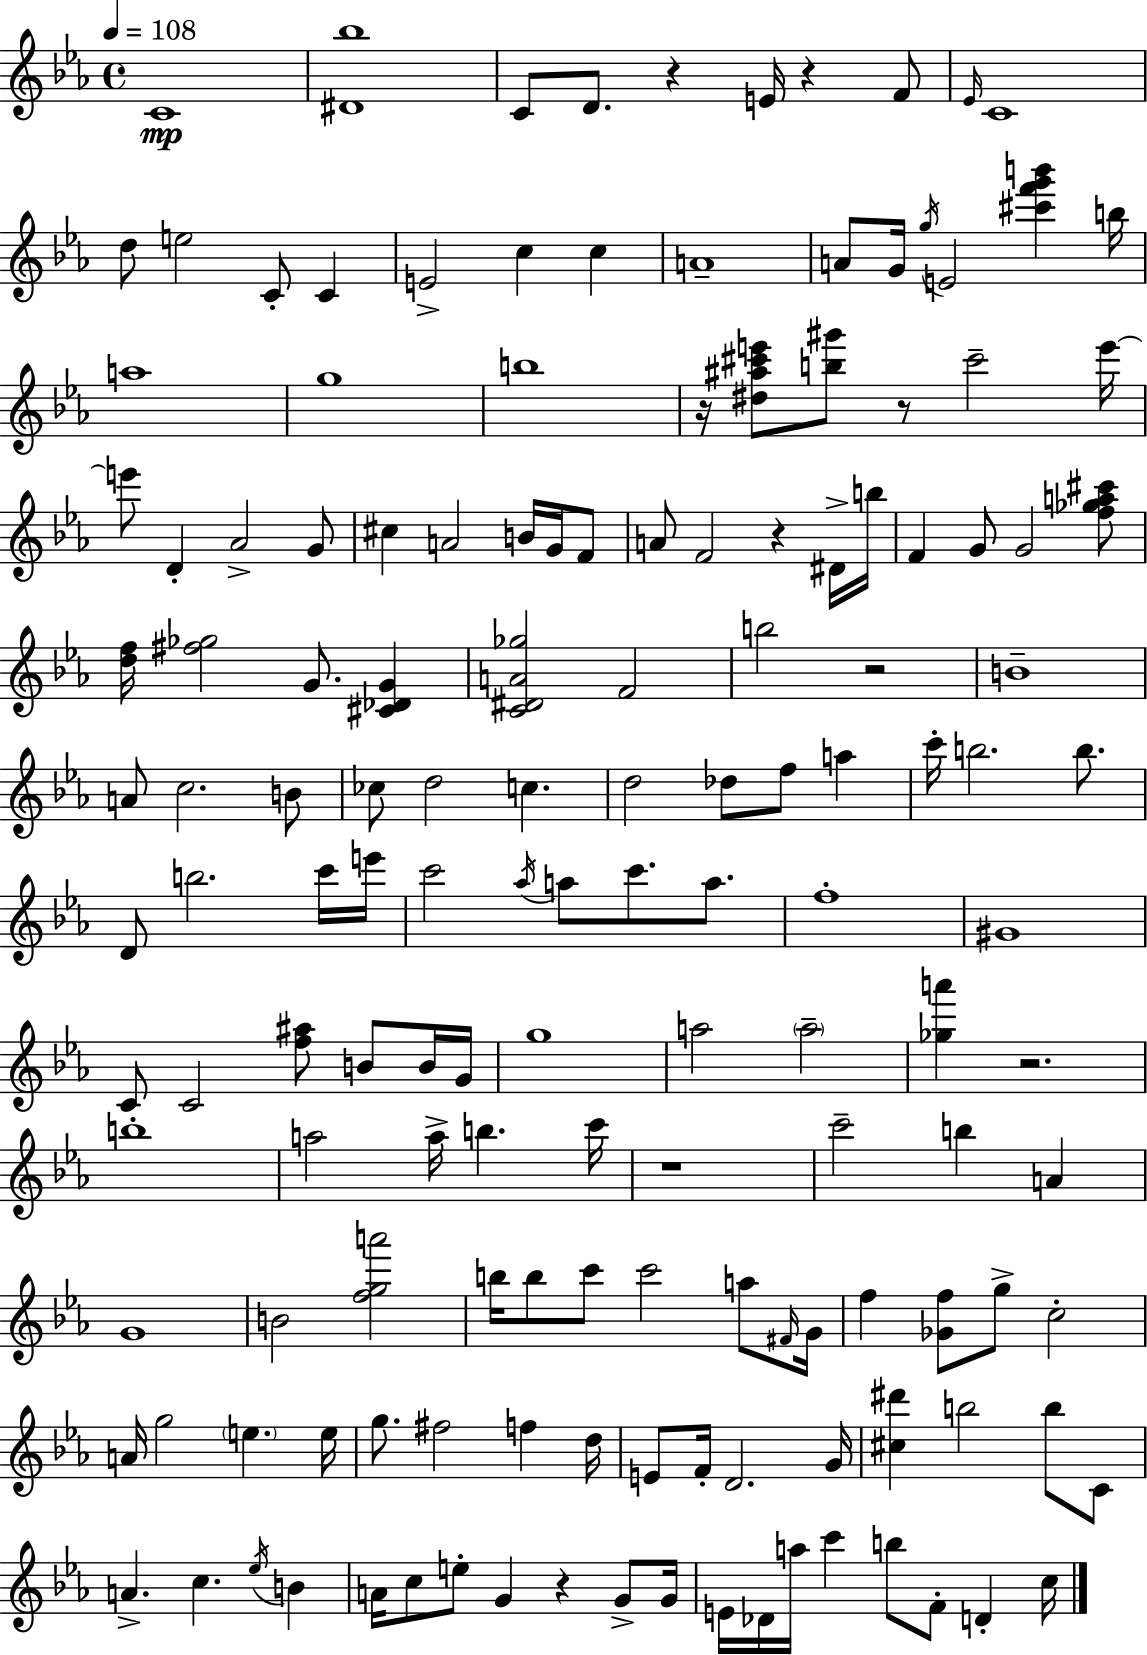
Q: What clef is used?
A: treble